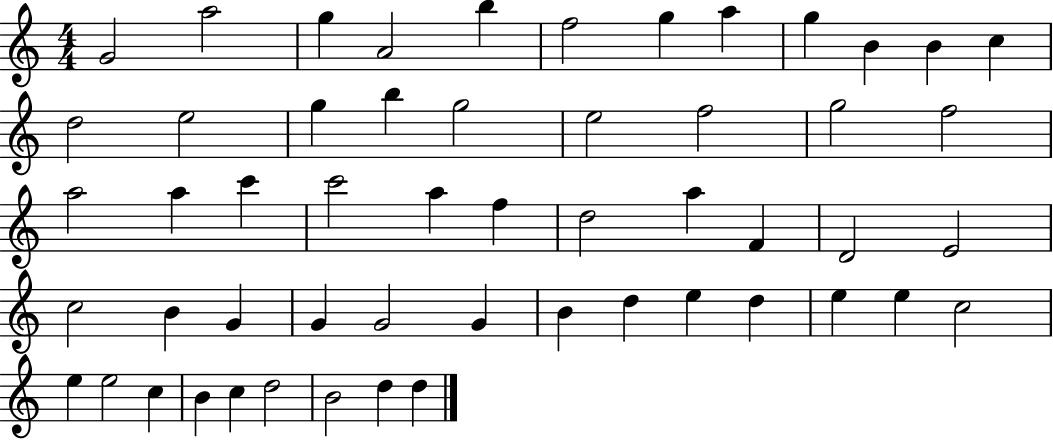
{
  \clef treble
  \numericTimeSignature
  \time 4/4
  \key c \major
  g'2 a''2 | g''4 a'2 b''4 | f''2 g''4 a''4 | g''4 b'4 b'4 c''4 | \break d''2 e''2 | g''4 b''4 g''2 | e''2 f''2 | g''2 f''2 | \break a''2 a''4 c'''4 | c'''2 a''4 f''4 | d''2 a''4 f'4 | d'2 e'2 | \break c''2 b'4 g'4 | g'4 g'2 g'4 | b'4 d''4 e''4 d''4 | e''4 e''4 c''2 | \break e''4 e''2 c''4 | b'4 c''4 d''2 | b'2 d''4 d''4 | \bar "|."
}